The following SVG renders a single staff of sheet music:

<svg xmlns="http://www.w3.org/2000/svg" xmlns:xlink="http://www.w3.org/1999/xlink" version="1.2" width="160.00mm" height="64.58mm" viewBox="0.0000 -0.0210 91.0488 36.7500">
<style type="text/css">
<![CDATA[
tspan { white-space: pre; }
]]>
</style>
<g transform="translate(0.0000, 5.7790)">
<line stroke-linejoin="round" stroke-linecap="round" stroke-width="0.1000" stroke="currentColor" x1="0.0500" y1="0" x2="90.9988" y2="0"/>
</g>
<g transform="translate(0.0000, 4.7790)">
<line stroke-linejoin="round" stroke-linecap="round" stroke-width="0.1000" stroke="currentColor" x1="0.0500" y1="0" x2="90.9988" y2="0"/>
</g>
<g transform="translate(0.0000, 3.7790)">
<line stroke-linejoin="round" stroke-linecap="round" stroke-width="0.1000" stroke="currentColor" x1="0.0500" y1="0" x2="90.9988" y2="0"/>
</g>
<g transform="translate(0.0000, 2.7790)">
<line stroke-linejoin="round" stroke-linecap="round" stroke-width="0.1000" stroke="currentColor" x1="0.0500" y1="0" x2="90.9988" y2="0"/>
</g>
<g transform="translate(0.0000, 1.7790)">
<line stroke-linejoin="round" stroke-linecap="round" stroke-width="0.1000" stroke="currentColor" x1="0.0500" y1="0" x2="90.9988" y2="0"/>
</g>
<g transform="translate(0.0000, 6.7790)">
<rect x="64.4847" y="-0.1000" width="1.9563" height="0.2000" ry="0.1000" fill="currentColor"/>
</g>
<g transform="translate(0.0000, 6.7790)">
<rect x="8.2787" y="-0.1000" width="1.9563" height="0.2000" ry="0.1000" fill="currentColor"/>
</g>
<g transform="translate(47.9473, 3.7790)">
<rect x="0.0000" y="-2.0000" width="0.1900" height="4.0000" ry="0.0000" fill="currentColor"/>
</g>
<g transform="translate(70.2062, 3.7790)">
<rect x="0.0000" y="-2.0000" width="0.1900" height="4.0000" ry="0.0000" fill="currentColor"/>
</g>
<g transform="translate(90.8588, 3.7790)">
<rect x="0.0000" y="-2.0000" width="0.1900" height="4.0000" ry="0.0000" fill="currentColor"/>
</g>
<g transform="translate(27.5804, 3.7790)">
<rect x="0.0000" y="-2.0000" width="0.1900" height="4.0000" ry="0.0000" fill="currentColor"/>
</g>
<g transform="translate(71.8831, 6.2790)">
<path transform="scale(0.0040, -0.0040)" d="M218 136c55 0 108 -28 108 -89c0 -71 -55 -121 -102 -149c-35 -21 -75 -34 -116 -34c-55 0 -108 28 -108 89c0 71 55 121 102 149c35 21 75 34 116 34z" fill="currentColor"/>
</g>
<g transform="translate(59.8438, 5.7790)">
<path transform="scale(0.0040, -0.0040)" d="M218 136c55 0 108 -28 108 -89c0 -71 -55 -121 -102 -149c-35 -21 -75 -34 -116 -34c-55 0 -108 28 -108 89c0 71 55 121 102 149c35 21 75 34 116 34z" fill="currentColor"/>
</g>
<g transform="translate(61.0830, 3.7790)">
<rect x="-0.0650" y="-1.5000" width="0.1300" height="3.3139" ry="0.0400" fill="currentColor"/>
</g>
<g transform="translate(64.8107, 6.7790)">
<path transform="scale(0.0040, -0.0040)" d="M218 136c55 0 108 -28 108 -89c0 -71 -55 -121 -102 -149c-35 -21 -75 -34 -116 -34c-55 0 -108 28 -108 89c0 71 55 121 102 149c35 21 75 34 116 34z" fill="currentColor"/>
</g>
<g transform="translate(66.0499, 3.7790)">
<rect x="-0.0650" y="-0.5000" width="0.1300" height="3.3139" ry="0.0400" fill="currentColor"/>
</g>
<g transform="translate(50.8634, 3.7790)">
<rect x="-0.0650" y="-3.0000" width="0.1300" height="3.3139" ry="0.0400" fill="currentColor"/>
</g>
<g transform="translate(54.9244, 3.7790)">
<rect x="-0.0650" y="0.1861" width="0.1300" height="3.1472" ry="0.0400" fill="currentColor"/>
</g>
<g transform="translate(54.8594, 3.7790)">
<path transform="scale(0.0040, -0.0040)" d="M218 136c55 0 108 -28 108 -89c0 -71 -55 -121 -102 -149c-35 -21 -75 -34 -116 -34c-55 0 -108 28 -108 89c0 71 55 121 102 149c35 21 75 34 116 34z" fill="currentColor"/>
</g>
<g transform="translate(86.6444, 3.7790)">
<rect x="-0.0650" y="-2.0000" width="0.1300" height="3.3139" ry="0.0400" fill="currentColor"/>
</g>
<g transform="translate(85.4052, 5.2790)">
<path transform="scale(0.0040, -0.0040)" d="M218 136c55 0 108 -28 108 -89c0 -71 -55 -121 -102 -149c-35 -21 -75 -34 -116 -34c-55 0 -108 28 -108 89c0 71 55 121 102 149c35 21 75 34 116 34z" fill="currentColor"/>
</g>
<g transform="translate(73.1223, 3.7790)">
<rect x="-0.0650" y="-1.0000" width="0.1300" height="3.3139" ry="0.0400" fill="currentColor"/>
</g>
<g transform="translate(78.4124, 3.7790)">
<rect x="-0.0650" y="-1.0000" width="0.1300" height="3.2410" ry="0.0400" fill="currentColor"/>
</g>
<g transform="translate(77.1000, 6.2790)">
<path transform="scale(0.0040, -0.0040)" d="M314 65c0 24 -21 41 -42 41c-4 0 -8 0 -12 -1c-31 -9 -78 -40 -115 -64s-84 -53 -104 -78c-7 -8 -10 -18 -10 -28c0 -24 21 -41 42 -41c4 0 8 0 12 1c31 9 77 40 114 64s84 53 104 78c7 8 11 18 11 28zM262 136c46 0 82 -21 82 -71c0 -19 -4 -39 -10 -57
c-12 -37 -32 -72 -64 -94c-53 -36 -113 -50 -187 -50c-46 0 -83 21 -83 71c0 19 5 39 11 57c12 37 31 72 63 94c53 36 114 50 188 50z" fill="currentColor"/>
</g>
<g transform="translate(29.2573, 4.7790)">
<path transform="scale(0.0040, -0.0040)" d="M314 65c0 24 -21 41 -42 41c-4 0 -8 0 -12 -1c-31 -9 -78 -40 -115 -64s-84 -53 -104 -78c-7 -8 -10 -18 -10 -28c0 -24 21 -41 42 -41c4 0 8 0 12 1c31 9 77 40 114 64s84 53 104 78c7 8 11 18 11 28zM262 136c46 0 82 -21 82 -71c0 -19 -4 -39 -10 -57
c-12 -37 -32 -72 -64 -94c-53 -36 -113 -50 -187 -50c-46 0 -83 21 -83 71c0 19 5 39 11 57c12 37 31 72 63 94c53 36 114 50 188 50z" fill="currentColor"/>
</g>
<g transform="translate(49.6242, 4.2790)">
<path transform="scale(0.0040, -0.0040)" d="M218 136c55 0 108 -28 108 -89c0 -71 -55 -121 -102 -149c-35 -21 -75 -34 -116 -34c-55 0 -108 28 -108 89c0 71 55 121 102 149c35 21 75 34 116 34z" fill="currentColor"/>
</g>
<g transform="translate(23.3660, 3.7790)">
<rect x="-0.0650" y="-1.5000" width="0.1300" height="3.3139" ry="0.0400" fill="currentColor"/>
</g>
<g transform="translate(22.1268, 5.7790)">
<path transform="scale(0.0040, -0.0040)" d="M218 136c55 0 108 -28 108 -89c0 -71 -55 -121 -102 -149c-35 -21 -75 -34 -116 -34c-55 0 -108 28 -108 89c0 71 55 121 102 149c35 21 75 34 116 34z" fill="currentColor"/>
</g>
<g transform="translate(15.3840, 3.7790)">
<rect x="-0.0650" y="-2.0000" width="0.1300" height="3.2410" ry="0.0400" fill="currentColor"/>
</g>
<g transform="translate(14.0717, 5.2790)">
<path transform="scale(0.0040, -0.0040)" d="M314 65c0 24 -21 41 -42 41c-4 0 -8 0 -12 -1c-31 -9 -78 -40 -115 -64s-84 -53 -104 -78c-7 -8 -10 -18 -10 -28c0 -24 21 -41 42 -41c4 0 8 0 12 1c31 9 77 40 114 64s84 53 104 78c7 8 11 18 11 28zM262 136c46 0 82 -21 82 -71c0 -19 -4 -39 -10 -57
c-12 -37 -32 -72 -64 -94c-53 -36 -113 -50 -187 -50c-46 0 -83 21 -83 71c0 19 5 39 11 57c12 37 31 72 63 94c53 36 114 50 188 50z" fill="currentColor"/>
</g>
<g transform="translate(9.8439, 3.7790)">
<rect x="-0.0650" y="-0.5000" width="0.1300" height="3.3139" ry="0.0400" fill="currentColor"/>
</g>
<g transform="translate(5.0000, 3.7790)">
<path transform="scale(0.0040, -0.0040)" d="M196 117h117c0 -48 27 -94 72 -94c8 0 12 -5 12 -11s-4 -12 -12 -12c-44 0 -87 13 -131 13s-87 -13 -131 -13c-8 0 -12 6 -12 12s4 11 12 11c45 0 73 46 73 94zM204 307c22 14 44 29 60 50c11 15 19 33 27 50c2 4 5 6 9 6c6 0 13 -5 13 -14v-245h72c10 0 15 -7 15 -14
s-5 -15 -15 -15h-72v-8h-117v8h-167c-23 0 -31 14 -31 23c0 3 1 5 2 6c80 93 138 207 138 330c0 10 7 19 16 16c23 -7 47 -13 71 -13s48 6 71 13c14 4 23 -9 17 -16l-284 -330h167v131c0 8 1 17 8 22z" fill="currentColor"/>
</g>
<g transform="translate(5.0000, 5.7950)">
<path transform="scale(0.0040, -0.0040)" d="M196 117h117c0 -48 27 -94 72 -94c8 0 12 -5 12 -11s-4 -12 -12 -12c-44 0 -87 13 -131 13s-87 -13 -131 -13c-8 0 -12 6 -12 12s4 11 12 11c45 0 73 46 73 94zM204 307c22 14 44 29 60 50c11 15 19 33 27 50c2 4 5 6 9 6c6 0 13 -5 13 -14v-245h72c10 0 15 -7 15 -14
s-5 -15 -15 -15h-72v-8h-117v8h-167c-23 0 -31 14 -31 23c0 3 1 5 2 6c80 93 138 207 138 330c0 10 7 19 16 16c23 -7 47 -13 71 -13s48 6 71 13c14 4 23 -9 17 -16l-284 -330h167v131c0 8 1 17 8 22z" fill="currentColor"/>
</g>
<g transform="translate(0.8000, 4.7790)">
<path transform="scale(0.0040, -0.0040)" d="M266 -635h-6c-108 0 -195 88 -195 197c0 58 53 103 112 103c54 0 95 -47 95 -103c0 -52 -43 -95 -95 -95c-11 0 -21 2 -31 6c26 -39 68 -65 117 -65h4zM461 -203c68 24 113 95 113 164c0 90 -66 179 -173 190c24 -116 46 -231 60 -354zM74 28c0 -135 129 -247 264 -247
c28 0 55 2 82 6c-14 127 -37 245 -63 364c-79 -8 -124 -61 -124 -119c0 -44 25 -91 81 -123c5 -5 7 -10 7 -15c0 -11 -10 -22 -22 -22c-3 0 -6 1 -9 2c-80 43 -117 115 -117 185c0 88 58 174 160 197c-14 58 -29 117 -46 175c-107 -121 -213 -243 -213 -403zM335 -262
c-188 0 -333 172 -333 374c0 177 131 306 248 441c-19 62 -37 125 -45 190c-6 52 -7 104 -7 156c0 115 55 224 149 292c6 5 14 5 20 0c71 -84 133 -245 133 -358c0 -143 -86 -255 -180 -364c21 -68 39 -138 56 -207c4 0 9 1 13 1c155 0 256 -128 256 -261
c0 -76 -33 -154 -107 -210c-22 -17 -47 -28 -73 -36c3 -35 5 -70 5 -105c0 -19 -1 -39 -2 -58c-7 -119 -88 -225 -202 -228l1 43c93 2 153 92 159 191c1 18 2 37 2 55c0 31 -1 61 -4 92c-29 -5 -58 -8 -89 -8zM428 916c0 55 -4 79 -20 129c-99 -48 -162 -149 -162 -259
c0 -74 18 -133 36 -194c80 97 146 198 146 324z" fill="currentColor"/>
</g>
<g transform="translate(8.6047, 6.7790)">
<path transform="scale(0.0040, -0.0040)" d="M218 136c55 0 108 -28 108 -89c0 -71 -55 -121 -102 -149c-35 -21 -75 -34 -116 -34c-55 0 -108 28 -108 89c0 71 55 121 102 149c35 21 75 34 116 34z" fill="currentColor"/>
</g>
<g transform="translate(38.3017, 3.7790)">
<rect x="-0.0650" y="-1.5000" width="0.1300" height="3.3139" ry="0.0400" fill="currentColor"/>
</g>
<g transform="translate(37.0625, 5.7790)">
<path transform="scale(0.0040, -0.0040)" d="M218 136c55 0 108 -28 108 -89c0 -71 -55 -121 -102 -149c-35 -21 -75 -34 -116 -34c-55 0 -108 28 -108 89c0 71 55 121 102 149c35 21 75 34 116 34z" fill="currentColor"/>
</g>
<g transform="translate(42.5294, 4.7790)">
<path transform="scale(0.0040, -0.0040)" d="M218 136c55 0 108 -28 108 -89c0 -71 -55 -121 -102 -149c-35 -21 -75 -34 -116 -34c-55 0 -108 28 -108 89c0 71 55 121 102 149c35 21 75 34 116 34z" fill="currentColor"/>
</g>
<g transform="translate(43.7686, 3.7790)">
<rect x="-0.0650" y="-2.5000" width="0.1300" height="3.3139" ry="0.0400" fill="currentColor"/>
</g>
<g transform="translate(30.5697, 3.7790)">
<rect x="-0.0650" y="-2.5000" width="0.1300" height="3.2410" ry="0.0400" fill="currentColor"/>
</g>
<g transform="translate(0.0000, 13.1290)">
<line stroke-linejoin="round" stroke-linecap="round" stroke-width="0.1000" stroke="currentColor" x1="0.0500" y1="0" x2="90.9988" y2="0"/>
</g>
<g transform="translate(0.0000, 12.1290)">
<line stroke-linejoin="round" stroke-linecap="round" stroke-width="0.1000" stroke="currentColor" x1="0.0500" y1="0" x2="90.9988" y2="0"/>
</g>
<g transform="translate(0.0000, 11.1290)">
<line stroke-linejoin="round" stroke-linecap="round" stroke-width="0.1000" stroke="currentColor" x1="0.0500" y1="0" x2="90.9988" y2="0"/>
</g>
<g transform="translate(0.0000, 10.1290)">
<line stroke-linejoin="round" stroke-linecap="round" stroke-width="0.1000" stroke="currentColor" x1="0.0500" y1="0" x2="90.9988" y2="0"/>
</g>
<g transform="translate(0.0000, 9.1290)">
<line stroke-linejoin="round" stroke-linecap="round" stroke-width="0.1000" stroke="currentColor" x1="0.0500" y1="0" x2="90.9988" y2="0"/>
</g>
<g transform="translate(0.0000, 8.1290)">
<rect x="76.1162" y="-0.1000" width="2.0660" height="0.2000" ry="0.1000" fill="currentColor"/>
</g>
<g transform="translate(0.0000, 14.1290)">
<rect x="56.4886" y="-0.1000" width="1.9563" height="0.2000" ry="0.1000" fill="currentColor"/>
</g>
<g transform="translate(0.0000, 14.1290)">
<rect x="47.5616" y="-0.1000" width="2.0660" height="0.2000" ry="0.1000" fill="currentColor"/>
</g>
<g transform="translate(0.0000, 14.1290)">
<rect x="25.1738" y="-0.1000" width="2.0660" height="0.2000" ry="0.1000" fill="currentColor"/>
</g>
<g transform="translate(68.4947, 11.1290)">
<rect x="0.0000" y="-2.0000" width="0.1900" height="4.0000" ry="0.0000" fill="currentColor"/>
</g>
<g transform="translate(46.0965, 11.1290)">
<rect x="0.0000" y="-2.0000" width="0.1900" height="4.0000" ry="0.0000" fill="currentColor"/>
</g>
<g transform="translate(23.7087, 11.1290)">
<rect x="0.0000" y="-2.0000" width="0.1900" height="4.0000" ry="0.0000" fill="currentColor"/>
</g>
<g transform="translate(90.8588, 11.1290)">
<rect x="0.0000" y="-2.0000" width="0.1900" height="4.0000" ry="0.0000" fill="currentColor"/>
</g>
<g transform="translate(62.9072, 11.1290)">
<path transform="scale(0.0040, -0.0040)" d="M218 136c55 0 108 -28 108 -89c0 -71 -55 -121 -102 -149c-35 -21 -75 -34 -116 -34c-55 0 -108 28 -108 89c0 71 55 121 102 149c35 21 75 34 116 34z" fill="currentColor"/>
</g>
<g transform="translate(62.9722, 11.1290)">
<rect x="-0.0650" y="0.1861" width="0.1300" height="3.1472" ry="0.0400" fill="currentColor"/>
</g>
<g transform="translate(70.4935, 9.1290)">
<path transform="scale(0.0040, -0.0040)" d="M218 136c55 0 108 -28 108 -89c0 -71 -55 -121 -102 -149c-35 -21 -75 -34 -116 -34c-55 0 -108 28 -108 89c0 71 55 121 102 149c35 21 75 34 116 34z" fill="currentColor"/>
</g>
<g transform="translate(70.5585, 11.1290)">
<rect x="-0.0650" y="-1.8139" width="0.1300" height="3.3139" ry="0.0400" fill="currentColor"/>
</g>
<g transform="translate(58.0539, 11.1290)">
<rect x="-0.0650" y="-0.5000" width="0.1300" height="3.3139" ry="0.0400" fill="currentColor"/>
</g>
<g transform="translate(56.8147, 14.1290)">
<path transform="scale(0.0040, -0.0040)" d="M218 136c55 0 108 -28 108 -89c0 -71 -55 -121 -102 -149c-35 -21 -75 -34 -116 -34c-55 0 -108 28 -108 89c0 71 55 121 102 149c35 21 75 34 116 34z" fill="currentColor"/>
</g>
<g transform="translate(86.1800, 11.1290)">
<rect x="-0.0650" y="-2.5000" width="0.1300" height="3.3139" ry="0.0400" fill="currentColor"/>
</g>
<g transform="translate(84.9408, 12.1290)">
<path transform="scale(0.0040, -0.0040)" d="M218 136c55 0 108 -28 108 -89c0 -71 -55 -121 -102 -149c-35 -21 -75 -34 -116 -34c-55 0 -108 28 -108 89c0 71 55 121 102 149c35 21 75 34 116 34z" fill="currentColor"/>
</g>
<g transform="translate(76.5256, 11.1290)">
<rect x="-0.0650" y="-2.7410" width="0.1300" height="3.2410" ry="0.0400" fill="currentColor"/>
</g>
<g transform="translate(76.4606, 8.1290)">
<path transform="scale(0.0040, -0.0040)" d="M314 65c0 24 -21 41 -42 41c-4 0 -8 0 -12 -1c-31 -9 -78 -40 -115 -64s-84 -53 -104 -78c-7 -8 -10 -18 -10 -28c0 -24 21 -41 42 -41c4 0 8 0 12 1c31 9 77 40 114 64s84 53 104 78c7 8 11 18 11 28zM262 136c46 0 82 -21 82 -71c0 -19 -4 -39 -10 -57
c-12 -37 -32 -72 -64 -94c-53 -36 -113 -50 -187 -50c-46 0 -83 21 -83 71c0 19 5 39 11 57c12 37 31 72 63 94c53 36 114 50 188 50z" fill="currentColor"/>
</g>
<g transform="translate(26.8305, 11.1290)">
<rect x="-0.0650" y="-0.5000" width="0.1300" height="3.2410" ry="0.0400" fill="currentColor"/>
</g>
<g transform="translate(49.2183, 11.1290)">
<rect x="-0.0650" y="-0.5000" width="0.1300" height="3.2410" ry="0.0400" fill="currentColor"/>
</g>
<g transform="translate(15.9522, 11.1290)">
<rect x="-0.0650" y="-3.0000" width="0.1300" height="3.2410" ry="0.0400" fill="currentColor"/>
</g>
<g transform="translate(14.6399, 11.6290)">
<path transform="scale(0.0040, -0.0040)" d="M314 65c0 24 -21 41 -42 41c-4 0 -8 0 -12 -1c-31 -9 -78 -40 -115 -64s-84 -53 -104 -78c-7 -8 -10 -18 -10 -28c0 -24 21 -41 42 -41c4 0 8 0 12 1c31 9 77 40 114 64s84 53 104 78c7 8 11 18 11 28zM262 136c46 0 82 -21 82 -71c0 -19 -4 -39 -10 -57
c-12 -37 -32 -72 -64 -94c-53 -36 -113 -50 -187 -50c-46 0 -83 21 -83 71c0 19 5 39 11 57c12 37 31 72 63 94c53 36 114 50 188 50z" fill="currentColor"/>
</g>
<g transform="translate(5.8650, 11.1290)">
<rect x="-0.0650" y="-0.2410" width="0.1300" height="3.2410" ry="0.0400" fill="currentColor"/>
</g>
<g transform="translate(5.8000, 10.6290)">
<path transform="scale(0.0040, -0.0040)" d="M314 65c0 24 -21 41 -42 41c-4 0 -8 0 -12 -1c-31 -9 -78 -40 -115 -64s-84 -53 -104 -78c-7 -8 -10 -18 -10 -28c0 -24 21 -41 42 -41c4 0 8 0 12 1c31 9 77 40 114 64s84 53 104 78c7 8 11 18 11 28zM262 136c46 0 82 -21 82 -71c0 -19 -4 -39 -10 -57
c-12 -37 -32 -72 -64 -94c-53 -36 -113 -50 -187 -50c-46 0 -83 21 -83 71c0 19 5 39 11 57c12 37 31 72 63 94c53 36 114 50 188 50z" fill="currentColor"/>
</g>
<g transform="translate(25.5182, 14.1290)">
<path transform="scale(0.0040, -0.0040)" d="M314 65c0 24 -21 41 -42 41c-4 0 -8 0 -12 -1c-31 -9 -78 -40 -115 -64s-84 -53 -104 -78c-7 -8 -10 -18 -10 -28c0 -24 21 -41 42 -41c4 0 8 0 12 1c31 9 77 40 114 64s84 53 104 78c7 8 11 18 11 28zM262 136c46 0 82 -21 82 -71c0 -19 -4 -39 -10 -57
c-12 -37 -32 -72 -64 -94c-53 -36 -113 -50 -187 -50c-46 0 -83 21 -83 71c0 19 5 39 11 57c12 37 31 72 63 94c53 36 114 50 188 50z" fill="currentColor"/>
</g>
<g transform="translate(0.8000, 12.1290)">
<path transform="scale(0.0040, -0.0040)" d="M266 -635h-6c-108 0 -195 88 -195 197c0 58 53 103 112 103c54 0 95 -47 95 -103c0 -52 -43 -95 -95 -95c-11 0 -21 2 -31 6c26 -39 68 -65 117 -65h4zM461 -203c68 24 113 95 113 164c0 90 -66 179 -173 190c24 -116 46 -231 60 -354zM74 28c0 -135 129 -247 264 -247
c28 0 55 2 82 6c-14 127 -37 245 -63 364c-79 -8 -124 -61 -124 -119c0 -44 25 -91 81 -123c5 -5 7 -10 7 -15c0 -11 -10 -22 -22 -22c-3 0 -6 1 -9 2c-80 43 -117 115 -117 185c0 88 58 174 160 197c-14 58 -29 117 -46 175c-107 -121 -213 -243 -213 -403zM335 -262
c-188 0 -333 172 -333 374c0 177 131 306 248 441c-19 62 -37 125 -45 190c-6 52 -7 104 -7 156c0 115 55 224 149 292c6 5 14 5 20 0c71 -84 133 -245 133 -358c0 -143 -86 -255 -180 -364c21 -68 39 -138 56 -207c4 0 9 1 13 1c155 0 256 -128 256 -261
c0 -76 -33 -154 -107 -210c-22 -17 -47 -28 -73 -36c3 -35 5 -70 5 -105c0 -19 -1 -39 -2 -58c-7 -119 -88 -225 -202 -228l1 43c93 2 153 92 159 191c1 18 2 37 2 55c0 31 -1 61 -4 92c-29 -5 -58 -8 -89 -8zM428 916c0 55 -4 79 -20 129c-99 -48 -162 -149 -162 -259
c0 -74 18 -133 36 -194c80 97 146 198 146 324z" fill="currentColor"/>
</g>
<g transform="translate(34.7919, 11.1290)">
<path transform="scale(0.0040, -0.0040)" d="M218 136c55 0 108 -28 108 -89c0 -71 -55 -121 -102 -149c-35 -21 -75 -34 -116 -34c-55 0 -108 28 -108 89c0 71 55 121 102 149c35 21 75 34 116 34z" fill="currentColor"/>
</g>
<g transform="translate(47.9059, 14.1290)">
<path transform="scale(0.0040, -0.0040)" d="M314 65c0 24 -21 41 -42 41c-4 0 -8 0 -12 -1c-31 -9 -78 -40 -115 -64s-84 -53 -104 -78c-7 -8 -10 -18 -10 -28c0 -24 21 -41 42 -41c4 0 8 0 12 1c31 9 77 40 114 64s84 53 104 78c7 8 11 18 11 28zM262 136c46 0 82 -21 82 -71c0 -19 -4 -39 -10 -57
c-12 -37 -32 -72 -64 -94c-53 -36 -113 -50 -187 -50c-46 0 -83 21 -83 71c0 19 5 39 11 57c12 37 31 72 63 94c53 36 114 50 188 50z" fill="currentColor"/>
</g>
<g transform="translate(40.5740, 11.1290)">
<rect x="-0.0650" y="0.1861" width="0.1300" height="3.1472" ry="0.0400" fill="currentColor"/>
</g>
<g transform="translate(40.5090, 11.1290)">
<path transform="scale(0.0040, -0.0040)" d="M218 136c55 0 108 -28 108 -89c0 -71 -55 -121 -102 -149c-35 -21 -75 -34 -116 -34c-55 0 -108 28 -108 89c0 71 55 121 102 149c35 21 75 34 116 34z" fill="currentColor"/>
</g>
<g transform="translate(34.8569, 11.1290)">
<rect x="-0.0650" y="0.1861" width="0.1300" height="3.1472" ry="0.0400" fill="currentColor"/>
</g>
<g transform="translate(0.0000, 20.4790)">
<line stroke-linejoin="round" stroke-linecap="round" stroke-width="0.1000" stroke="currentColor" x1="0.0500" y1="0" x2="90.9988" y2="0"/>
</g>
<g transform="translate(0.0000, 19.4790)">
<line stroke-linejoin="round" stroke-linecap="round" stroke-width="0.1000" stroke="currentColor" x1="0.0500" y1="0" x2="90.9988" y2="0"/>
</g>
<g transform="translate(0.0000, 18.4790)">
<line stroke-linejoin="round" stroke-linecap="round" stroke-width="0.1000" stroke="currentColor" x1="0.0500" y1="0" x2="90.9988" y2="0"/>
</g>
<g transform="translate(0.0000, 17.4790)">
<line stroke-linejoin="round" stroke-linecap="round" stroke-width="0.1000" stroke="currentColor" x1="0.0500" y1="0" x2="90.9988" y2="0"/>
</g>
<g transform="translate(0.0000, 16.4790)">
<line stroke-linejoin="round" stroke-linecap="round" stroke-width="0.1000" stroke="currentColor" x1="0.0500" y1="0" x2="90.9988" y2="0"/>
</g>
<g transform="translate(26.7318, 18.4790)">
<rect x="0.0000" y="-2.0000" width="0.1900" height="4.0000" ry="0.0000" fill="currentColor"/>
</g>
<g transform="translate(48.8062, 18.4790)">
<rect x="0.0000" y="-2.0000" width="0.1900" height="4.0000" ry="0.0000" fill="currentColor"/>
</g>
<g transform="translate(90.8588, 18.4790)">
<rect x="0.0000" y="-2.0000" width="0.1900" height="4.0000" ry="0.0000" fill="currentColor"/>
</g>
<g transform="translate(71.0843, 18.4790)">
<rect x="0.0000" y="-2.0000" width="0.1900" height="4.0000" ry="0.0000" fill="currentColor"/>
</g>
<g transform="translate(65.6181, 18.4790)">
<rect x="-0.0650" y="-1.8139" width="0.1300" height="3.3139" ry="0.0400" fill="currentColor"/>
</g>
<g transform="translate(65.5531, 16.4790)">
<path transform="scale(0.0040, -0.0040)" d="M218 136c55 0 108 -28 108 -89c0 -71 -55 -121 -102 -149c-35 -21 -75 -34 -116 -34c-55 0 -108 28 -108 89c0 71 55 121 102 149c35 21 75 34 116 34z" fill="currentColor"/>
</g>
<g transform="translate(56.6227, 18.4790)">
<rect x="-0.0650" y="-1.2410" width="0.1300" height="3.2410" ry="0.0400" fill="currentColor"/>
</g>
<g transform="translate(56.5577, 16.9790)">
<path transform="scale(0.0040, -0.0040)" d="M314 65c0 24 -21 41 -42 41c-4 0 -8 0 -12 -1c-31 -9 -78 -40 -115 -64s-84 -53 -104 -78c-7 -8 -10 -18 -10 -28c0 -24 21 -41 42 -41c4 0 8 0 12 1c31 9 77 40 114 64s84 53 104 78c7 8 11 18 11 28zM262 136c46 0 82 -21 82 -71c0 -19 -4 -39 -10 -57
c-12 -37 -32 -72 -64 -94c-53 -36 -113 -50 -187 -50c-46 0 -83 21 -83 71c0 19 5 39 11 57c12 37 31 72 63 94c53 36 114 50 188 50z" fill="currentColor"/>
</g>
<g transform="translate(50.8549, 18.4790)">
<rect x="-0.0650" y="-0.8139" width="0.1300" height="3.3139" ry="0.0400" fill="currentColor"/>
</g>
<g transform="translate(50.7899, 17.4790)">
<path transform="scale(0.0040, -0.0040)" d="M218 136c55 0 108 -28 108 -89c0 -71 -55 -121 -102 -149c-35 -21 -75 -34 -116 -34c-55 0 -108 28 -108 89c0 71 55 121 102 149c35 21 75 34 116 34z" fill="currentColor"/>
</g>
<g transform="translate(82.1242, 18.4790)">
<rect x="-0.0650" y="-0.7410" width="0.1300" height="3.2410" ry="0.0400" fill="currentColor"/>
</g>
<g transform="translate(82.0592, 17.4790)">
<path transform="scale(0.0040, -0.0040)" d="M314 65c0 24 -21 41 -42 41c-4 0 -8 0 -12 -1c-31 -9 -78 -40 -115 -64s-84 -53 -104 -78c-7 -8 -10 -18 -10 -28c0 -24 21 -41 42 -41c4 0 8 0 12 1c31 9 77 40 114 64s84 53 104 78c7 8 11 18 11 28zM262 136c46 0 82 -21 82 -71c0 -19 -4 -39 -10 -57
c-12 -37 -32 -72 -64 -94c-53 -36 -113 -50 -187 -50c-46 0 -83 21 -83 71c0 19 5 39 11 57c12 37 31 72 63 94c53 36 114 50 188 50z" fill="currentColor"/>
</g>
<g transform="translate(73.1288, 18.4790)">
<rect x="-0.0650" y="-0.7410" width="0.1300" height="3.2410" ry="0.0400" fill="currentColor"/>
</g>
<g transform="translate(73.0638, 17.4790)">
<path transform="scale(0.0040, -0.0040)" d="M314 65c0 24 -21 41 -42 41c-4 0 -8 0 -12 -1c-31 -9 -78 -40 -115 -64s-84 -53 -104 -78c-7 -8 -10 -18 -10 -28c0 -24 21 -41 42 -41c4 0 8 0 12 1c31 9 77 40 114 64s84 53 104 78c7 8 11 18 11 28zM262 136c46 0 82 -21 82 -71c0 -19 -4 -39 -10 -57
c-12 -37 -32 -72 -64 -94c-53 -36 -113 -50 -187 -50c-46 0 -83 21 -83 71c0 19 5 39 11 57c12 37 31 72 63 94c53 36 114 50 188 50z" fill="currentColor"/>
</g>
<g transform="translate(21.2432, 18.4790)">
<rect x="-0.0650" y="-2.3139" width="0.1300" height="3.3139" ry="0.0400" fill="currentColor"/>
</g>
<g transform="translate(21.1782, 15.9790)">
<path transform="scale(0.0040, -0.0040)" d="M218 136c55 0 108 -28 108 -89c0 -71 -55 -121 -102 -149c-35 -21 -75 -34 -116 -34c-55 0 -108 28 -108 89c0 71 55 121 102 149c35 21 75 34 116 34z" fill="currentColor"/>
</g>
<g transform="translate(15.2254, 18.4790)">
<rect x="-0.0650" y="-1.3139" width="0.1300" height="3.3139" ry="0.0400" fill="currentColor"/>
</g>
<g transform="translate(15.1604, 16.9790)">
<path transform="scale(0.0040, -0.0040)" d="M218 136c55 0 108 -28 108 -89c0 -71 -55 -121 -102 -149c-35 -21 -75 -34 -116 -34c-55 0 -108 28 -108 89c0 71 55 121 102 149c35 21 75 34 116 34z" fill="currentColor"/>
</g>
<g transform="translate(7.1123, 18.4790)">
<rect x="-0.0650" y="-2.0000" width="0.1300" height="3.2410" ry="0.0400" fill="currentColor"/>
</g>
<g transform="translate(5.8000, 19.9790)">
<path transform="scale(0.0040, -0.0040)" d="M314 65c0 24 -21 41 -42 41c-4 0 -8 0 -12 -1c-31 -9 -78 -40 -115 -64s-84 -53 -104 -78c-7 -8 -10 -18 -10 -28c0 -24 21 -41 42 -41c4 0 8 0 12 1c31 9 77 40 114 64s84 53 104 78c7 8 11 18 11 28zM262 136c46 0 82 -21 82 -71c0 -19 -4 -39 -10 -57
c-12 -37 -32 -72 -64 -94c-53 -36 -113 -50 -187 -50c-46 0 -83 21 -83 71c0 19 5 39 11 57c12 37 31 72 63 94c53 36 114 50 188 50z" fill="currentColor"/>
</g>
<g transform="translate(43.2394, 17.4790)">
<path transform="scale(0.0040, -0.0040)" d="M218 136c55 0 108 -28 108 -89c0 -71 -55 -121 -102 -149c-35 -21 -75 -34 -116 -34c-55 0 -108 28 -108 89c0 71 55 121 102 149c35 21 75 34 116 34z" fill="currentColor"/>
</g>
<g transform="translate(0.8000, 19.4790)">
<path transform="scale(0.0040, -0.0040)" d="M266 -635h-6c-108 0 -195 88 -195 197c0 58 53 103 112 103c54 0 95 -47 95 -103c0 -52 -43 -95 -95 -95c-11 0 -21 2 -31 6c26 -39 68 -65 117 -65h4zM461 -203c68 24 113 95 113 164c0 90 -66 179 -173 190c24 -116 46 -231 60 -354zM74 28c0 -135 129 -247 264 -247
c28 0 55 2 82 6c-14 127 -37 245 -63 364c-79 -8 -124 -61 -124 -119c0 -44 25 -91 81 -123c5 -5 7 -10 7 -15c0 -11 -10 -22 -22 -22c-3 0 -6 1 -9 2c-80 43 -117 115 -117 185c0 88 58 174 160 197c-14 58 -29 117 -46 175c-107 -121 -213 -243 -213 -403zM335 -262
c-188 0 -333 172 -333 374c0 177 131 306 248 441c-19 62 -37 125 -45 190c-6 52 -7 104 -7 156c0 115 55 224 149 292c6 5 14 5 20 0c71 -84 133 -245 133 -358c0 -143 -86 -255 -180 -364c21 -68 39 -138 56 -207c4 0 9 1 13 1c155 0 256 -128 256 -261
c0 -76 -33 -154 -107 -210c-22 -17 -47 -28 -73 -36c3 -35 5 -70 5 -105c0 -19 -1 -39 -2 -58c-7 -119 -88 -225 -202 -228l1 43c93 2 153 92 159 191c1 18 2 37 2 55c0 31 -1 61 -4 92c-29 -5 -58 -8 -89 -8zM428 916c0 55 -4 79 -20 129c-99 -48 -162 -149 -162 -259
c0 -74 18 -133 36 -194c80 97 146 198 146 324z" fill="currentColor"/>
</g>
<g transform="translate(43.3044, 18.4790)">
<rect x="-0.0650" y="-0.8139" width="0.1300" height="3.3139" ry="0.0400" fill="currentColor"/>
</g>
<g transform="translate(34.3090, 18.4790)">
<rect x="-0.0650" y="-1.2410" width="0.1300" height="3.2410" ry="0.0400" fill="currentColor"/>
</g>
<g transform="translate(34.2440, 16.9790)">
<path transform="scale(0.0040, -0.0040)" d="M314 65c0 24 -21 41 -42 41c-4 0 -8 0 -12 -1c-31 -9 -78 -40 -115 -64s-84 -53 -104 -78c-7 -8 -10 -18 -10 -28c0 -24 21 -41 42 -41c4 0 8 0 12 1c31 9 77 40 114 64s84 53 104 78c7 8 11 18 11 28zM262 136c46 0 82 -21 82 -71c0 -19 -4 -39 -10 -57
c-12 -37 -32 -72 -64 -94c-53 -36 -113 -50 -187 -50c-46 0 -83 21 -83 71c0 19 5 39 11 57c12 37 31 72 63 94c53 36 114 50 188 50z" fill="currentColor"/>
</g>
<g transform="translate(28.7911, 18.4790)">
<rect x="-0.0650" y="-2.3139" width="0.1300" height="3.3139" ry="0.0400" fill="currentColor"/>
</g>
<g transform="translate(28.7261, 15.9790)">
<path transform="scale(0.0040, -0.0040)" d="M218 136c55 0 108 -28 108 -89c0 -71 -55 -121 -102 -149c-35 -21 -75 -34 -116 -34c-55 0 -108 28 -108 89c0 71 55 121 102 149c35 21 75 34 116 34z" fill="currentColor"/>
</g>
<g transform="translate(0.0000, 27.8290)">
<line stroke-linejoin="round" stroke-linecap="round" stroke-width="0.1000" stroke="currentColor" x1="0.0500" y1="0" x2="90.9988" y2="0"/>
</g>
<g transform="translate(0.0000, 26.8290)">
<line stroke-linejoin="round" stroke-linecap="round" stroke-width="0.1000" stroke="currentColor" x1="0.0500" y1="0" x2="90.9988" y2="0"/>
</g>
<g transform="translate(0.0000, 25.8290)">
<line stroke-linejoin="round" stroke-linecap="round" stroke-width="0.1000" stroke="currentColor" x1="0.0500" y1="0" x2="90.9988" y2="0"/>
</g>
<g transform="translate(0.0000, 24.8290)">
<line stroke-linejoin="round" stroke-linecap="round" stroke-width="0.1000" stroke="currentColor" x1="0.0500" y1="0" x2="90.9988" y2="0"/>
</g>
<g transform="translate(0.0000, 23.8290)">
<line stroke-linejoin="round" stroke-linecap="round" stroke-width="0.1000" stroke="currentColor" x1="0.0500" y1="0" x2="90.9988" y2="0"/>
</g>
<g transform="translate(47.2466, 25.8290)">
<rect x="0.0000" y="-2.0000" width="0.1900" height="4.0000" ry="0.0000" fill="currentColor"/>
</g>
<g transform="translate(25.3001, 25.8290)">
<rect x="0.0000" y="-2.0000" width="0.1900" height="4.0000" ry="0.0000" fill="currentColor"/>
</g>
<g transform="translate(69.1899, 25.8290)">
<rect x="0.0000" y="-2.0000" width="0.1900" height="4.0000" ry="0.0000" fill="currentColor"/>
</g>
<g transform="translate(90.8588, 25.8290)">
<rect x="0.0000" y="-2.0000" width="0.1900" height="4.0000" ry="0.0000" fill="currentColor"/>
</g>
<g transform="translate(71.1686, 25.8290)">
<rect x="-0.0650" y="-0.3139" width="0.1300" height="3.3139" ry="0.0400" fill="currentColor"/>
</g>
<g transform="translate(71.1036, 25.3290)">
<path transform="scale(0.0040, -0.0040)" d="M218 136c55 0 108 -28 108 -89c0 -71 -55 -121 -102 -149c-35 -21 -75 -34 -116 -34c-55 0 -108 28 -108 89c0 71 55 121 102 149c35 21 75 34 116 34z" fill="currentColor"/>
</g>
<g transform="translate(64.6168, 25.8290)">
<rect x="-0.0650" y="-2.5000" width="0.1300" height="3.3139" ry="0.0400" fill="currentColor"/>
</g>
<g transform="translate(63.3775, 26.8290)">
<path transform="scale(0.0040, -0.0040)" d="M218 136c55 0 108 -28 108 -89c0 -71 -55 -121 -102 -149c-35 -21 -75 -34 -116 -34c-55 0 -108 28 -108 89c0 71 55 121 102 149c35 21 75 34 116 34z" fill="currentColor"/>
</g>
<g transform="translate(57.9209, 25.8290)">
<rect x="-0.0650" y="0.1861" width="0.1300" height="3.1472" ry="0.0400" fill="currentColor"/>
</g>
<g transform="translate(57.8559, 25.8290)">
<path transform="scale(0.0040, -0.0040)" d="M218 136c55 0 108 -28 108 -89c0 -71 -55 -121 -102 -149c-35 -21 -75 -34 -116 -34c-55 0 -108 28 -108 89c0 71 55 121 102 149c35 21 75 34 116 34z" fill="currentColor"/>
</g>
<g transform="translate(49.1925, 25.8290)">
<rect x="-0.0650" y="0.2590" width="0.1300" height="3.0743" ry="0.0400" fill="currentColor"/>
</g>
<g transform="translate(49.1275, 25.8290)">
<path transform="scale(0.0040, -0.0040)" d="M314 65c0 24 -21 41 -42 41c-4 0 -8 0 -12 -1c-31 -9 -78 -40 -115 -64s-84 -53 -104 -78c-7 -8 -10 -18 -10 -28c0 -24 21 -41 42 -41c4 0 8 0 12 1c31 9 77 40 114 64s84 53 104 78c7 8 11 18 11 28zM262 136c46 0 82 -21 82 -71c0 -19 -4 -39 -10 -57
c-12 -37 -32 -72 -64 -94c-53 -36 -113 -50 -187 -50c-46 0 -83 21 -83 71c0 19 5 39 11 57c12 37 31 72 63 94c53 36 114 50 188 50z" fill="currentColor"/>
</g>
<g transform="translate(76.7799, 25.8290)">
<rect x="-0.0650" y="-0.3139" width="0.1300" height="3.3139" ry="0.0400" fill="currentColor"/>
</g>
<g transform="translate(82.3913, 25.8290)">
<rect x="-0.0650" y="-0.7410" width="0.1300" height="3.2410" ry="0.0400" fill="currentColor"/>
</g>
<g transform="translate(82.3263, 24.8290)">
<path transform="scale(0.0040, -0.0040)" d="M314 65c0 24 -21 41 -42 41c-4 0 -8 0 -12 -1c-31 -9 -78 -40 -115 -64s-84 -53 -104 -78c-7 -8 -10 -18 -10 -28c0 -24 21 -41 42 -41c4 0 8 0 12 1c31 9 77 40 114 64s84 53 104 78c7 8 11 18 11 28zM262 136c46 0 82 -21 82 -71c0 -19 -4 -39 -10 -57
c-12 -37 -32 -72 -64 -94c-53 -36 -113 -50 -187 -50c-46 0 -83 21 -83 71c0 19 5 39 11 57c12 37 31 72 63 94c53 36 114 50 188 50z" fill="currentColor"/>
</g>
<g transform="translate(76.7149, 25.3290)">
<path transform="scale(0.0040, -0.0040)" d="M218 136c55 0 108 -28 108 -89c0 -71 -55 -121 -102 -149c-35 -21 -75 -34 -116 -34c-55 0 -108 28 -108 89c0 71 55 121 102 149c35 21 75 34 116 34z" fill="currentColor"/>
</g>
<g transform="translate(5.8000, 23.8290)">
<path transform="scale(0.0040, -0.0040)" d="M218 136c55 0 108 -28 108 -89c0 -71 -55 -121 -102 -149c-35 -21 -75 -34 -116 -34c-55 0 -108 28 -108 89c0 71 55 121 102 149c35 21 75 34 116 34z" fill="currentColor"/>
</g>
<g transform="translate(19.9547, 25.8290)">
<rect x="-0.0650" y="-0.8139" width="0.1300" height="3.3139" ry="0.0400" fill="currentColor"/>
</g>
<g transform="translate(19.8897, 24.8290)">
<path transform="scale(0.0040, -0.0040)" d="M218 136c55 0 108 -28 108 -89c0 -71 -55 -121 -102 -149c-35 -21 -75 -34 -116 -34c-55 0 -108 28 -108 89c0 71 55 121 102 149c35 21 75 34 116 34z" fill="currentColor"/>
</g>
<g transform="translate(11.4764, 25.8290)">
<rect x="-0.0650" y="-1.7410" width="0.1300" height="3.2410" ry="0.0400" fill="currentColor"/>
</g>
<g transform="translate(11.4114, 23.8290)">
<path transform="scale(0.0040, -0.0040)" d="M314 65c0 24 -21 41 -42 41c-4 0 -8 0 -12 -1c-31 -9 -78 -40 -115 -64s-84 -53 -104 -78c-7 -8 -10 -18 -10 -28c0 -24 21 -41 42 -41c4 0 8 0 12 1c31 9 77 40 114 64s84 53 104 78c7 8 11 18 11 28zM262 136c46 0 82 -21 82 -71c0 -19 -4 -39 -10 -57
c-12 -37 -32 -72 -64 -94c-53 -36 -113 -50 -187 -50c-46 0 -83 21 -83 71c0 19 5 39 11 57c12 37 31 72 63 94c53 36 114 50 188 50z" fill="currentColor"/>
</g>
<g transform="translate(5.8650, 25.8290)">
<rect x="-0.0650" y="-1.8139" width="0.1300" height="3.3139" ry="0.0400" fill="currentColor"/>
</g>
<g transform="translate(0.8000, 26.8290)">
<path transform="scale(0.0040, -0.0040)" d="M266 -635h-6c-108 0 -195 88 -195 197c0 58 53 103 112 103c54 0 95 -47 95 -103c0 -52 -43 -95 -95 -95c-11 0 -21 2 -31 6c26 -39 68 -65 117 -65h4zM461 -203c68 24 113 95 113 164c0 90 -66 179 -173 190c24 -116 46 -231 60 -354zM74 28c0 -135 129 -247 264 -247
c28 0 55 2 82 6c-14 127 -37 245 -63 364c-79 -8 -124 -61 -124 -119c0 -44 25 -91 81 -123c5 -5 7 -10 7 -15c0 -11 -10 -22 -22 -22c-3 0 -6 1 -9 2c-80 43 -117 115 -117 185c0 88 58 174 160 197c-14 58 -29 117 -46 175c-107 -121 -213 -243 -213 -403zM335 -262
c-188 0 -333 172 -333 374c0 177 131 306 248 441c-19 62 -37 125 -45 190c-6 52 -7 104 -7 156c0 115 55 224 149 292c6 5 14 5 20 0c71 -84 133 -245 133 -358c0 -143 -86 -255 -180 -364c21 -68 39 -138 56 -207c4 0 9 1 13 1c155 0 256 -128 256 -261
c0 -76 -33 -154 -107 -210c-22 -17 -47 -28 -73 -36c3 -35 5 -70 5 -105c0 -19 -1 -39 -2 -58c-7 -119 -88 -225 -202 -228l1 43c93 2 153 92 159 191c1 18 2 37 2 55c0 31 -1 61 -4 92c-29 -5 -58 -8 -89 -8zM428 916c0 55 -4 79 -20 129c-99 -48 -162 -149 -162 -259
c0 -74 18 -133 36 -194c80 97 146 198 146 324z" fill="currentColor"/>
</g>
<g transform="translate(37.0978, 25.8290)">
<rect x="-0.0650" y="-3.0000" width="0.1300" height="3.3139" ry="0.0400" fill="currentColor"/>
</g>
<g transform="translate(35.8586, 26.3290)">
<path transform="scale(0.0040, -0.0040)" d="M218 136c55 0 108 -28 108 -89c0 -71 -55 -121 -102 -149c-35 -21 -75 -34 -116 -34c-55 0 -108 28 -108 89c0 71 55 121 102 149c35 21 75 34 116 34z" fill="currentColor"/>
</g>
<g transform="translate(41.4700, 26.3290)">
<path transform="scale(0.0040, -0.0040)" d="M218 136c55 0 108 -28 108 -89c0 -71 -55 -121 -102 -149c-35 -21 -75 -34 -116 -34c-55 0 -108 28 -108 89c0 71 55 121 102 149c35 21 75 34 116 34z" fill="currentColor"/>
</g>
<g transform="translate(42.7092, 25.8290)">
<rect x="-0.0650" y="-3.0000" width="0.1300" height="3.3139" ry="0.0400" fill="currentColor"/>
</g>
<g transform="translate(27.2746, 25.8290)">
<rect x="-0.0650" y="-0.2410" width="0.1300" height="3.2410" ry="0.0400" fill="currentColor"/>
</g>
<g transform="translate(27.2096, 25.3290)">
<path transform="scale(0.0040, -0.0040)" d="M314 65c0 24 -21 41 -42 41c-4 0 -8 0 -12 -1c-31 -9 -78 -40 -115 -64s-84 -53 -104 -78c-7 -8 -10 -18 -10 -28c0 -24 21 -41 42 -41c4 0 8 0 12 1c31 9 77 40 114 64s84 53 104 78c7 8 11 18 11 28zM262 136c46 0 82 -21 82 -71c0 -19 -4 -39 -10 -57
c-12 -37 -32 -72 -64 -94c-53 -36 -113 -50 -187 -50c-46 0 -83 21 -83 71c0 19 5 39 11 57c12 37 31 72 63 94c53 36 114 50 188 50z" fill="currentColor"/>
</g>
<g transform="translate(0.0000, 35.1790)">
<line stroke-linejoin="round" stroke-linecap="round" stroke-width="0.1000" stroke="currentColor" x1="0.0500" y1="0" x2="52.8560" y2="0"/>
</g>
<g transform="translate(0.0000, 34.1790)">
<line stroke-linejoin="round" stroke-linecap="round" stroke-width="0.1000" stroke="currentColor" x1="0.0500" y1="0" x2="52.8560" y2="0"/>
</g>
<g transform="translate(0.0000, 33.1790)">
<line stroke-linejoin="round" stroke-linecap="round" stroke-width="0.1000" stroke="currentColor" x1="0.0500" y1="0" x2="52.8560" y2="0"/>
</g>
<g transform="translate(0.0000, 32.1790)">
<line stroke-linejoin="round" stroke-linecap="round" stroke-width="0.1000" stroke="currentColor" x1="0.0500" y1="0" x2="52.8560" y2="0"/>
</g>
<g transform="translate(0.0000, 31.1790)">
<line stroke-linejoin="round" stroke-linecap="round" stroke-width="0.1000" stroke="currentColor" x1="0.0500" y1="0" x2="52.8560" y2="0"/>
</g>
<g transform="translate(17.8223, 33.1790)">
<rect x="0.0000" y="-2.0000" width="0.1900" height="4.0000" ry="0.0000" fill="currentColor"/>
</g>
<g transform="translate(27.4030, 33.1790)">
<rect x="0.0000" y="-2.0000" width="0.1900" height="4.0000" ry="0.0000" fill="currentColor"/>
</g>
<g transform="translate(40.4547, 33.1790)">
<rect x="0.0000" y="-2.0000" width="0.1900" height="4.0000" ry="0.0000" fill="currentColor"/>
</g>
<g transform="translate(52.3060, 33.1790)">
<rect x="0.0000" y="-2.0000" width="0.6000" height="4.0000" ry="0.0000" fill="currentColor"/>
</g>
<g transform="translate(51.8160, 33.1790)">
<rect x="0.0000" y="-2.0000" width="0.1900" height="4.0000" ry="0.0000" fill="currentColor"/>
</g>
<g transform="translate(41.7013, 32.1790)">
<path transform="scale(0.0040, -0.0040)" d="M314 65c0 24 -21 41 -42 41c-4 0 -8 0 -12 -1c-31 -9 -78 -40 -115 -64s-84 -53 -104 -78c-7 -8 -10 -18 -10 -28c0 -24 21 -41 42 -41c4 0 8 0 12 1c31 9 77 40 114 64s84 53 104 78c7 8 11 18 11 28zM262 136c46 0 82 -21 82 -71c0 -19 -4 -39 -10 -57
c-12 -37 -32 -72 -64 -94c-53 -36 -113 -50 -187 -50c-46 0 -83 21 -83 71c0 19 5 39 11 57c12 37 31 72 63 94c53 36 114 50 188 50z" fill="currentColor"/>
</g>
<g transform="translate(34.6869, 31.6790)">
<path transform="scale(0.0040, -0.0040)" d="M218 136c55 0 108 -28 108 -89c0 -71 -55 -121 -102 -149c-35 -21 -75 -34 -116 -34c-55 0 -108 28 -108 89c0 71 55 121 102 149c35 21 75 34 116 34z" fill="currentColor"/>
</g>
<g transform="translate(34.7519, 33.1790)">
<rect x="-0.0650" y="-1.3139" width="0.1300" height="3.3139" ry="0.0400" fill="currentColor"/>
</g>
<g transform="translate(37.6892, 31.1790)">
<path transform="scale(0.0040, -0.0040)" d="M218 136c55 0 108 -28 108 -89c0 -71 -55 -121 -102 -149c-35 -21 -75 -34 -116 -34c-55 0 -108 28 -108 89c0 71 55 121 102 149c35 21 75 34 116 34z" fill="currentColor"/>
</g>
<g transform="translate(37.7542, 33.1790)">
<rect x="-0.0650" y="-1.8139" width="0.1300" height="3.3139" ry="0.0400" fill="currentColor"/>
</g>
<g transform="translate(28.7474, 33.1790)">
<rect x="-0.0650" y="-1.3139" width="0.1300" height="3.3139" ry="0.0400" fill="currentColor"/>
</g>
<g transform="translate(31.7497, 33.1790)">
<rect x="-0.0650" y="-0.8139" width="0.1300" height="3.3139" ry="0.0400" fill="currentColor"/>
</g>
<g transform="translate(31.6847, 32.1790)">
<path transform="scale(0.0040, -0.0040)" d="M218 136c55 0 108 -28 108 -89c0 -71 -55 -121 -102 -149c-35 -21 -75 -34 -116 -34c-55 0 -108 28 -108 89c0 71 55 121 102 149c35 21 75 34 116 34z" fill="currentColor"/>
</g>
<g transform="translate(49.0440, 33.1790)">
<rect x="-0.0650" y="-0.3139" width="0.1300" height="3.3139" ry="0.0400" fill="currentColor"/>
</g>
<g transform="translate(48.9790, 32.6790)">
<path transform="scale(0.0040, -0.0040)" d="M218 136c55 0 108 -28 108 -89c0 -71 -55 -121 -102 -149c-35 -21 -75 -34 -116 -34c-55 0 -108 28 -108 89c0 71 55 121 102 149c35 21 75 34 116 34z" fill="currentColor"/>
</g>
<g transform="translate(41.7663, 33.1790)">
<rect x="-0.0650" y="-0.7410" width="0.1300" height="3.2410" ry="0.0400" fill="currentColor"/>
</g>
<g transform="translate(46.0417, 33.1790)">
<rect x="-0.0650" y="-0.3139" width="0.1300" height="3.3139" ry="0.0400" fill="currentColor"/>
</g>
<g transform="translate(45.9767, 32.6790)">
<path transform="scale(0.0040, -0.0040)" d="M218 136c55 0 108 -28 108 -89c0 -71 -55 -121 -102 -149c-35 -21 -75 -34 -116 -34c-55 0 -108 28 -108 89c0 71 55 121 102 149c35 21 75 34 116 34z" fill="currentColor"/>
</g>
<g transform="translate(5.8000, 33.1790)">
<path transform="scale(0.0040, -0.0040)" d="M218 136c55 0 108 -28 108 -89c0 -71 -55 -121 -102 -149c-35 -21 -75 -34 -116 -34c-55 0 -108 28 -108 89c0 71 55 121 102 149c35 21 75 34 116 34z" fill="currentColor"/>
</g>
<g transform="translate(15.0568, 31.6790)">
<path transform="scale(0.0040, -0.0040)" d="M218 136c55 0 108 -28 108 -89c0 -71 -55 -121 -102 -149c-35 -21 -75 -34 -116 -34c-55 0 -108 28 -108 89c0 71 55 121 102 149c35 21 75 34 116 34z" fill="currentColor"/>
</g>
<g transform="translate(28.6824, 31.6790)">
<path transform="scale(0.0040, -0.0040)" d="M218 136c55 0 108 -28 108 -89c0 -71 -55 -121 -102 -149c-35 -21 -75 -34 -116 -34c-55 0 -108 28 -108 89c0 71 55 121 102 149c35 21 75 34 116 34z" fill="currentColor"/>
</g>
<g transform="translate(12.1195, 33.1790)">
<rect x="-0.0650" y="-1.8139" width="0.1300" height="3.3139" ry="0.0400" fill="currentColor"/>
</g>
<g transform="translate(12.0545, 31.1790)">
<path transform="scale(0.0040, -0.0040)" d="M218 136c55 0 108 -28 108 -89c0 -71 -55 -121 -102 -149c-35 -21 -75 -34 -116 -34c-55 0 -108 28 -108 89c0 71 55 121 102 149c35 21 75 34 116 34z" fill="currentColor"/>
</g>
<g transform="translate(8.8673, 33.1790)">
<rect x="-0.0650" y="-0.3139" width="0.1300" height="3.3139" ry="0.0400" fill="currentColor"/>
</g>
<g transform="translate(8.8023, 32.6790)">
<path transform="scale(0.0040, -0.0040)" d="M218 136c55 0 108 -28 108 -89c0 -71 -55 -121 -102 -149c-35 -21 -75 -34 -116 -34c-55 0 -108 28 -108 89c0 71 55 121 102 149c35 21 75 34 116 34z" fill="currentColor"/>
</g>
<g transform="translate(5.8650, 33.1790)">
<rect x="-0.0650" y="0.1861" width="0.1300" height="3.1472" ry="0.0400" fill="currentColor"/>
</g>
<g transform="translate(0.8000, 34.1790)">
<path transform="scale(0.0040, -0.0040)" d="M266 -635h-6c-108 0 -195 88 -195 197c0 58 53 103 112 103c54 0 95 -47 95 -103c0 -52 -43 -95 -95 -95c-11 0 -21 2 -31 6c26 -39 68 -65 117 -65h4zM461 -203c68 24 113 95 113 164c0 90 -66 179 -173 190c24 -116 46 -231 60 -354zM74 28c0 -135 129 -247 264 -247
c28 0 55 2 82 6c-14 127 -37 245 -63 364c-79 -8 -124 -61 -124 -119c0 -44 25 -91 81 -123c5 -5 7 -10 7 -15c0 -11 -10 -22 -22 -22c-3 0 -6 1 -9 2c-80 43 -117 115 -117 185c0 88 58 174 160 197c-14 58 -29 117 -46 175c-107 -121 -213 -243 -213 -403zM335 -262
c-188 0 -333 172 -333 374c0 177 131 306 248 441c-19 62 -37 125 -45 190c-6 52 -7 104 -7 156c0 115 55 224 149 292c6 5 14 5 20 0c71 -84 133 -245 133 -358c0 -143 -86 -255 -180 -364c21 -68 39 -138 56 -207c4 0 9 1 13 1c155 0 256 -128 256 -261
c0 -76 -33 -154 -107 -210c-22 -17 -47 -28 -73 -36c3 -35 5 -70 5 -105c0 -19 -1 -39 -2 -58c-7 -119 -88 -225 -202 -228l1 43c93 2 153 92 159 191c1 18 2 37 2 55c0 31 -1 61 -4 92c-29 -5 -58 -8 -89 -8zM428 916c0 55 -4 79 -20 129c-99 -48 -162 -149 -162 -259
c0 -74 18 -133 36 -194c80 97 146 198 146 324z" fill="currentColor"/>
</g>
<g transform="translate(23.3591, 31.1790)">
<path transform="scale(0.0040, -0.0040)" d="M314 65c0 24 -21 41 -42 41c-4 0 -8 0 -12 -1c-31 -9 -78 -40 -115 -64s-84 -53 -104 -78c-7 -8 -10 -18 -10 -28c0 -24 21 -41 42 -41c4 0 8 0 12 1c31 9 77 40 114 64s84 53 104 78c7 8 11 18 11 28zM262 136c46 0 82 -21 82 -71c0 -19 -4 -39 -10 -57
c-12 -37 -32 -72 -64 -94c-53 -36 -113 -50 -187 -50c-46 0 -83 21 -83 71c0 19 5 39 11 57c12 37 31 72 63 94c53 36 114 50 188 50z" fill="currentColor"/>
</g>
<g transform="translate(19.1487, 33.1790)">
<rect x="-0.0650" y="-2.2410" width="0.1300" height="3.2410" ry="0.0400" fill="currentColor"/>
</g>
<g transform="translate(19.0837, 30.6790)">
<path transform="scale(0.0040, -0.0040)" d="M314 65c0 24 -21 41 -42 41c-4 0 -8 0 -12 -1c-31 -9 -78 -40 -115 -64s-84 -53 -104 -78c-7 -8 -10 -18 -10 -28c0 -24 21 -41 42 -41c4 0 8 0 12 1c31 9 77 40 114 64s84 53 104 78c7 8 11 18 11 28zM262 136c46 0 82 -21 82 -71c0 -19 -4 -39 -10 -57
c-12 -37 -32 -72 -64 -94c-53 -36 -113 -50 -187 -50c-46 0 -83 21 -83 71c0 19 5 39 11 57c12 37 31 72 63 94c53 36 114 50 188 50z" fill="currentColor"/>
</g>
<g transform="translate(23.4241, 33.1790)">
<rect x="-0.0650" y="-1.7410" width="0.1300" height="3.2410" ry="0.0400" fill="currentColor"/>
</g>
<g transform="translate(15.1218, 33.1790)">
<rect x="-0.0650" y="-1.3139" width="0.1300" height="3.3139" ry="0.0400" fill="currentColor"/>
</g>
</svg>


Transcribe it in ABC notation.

X:1
T:
M:4/4
L:1/8
K:C
C2 F4 E2 | G4 E2 G2 | A2 B2 E2 C2 | D2 D4 F2 |
c4 A4 | C4 B2 B2 | C4 C2 B2 | f2 a4 G2 |
F4 e2 g2 | g2 e4 d2 | d2 e4 f2 | d4 d4 |
f2 f4 d2 | c4 A2 A2 | B4 B2 G2 | c2 c2 d4 |
B2 c2 f2 e2 | g4 f4 | e2 d2 e2 f2 | d4 c2 c2 |]